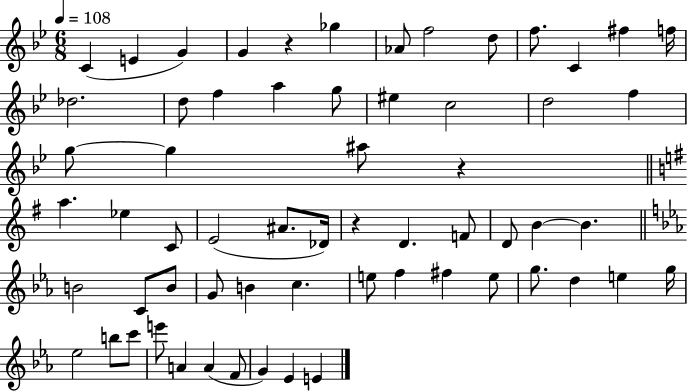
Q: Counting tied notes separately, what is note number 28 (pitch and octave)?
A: E4